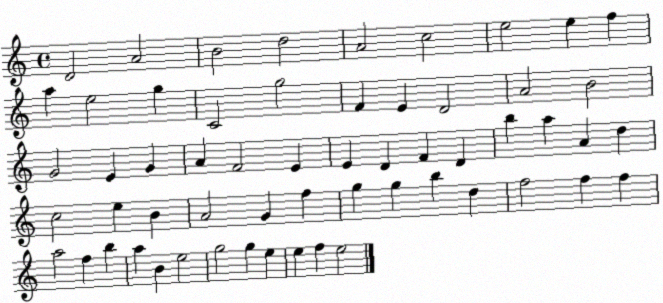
X:1
T:
M:C
L:1/8
K:C
D4 A4 | B4 d4 | A4 c4 | e4 e2 f2 |
a2 e4 g2 | C4 g4 | F2 E2 D4 | A4 B4 |
G4 E2 G2 | A2 F4 E2 | E2 D2 F2 D2 | b2 a2 A2 d2 |
c4 e2 B2 | A4 G2 f2 | g2 g2 b2 d2 | f4 f2 f2 |
a4 f2 b2 | a2 B2 e4 | g4 g2 e2 | e2 f2 e4 |]